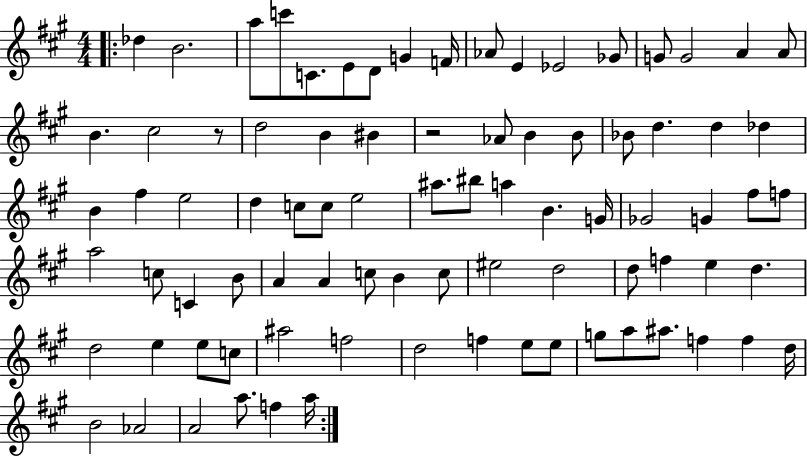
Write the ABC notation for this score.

X:1
T:
M:4/4
L:1/8
K:A
|: _d2 B6 | a =c' =C3/2 E D =G2 =F/2 | _A E2 _E4 _G | =G =G4 A2 A |
B3 c4 z | d4 B2 ^B2 | z4 _A B2 B | _B d3 d2 _d2 |
B2 f2 e4 | d2 =c =c e4 | ^a3/2 ^b =a2 =B3 =G/2 | _G4 =G2 f =f |
a4 =c =C2 B | A2 A2 =c B2 =c | ^e4 d4 | d =f2 e2 d3 |
d4 e2 e =c | ^a4 =f4 | d4 =f2 e e | =g a ^a3/2 =f2 =f2 d/2 |
B4 _A4 | A4 a3/2 =f2 a/2 :|